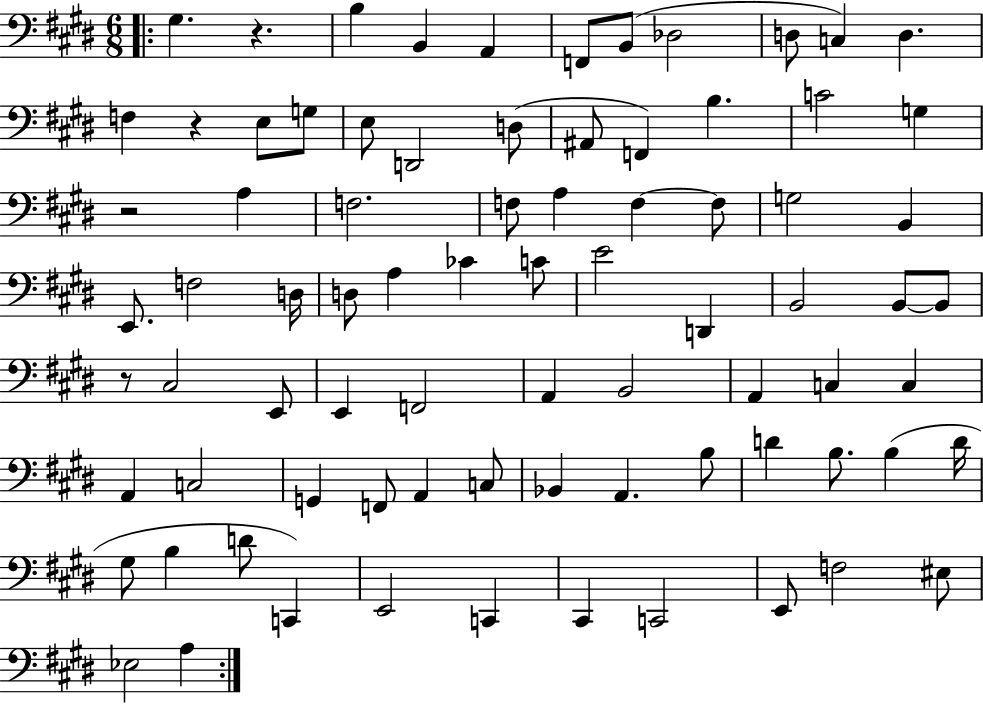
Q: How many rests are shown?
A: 4